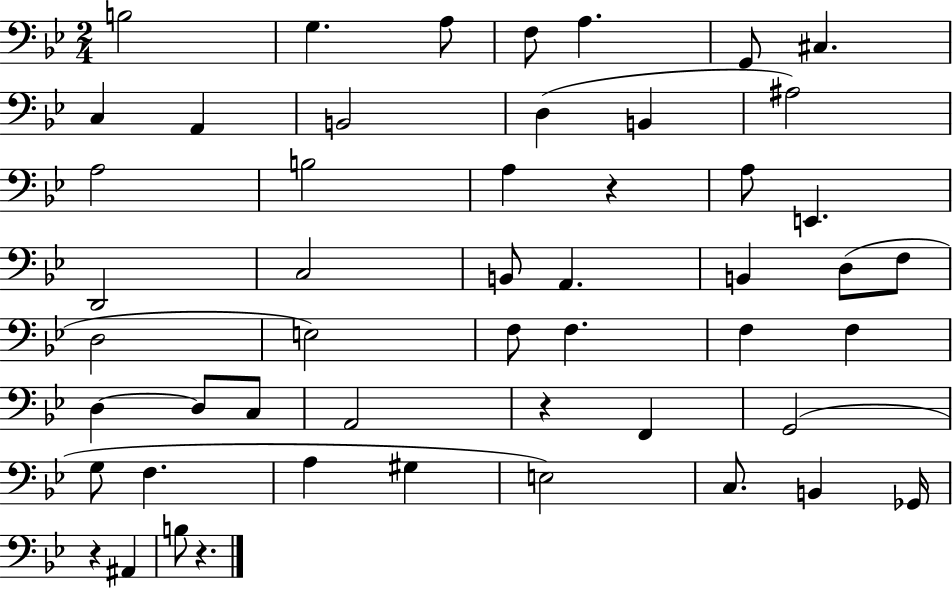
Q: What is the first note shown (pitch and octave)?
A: B3